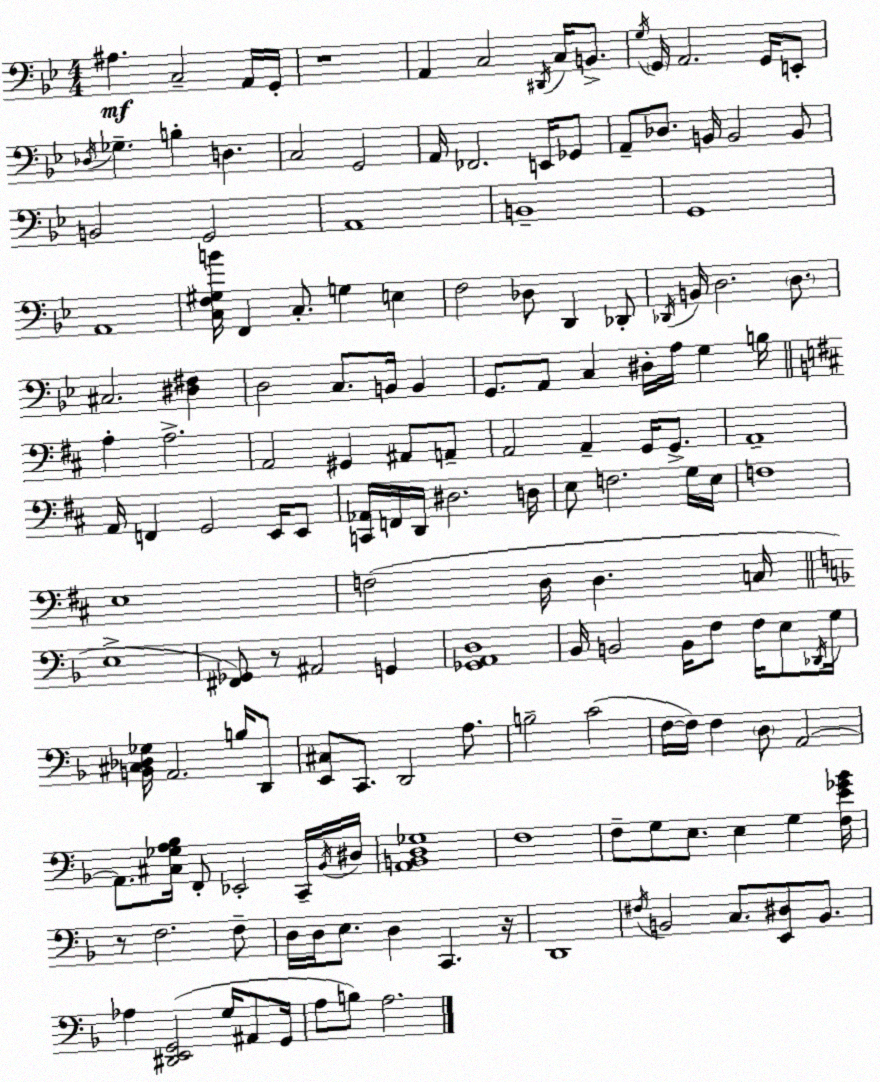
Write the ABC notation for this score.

X:1
T:
M:4/4
L:1/8
K:Bb clef=bass
!mf!^A,3 !tenuto!C,4 =A,,/2 .G,,/2 | z8 | A,,2 C,4 {/^D,,/2} C,/2 !accent!=B,,3/2 | {/G,/2} G,,/2 A,,6 G,,/2 .=E,, |
{/_D,/2} !tenuto!_G,3 .=B,2 =D,3 | C,4 G,,4 | A,,/2 _F,,6 =E,,/2 _G,, | !tenuto!A,, _D,3/2 =B,,/2 =B,,4 =B,, |
=B,,4 G,,4 | A,,8 | !tenuto!=B,,8 | G,,8 |
A,,8 | [C,F,^G,=B]/2 F,,2 .C,3/2 =G,2 =E,2 | F,4 _D, =D,,2 ._D,, | {/_D,,/2} =B,,/2 =D,6 =D,3/2 |
^C,6 [^D,^F,]2 | D,4 C,3/2 =B,,/2 =B,,2 | G,,3/2 A,, C,2 .^D,/2 A,/2 G,2 =B,/2 ||
K:D clef=bass
.A,2 !accent!A,6 | A,,4 ^G,,2 ^A,, !tenuto!=A,, | A,,4 !tenuto!A,,2 G,,/2 !accent!G,,3/2 | !tenuto!A,,8 |
A,,/2 =F,,2 G,,4 E,,/2 E,, | [=C,,_A,,]/2 =F,,/2 D,,/2 ^D,6 =D,/2 | E, =F,6 G,/2 E,/2 | =F,8 |
E,8 | (=F,4 D,/2 D,3 =C,/2 ||
K:Dm clef=bass
!accent!E,8 | [^F,,_G,,]) z ^A,,4 =G,,2 | [_G,,A,,D,]8 | B,,/2 =B,,4 =B,,/2 F, F,/2 E, {/_D,,/2} G,/2 |
[=B,,^C,_D,_G,]/2 A,,6 =B,/2 =D,, | [E,,^C,] =C,,3/2 D,,4 A,3/2 | !tenuto!=B,4 (C4 | F,/2- F,/2) F,2 D, A,,4- |
A,,3/2 [^C,_G,A,B,]/2 .F,, ._E,,4 !tenuto!=C,,/2 {/B,,/2} ^D,/2 | [A,,=B,,D,_G,]8 | F,8 | !tenuto!F, G, E,3/2 E,2 G,2 [F,E_GB]/2 |
z F,6 !tenuto!F, | D,/2 D,/2 E,3/2 D,2 C,,3 z/2 | D,,8 | {/^F,/2} =B,,4 C,3/2 [E,,^D,] =B,,3/2 |
_A,2 ([^D,,E,,G,,]4 G,/2 ^A,, G,,/2 | A, =B,) A,6 |]